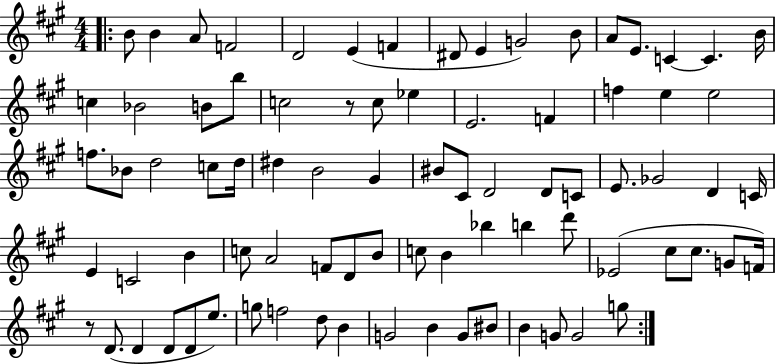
B4/e B4/q A4/e F4/h D4/h E4/q F4/q D#4/e E4/q G4/h B4/e A4/e E4/e. C4/q C4/q. B4/s C5/q Bb4/h B4/e B5/e C5/h R/e C5/e Eb5/q E4/h. F4/q F5/q E5/q E5/h F5/e. Bb4/e D5/h C5/e D5/s D#5/q B4/h G#4/q B#4/e C#4/e D4/h D4/e C4/e E4/e. Gb4/h D4/q C4/s E4/q C4/h B4/q C5/e A4/h F4/e D4/e B4/e C5/e B4/q Bb5/q B5/q D6/e Eb4/h C#5/e C#5/e. G4/e F4/s R/e D4/e. D4/q D4/e D4/e E5/e. G5/e F5/h D5/e B4/q G4/h B4/q G4/e B#4/e B4/q G4/e G4/h G5/e